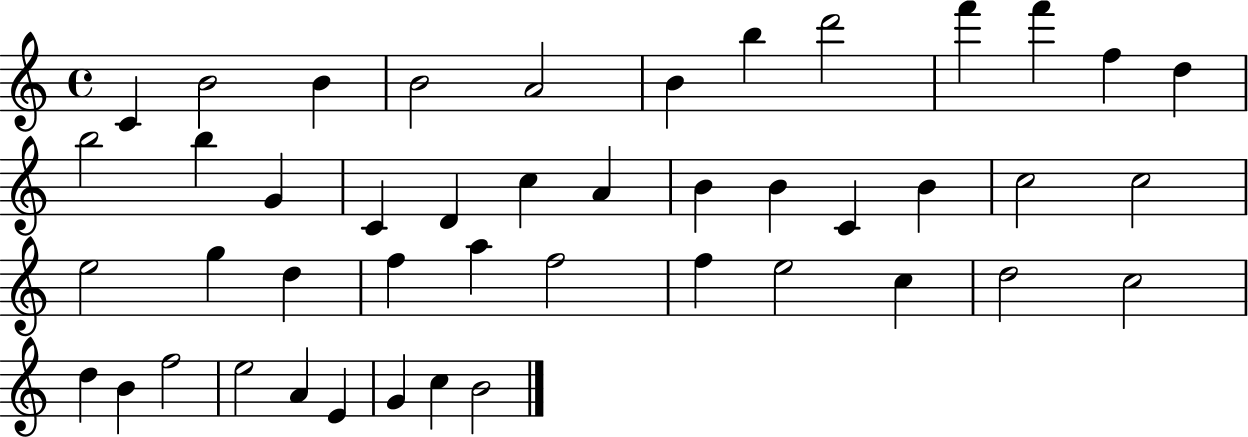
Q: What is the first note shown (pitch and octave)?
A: C4